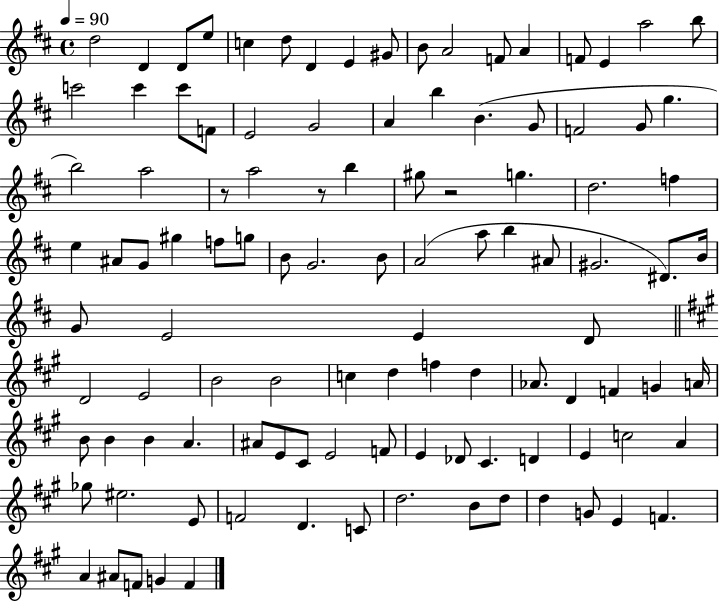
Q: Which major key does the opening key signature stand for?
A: D major